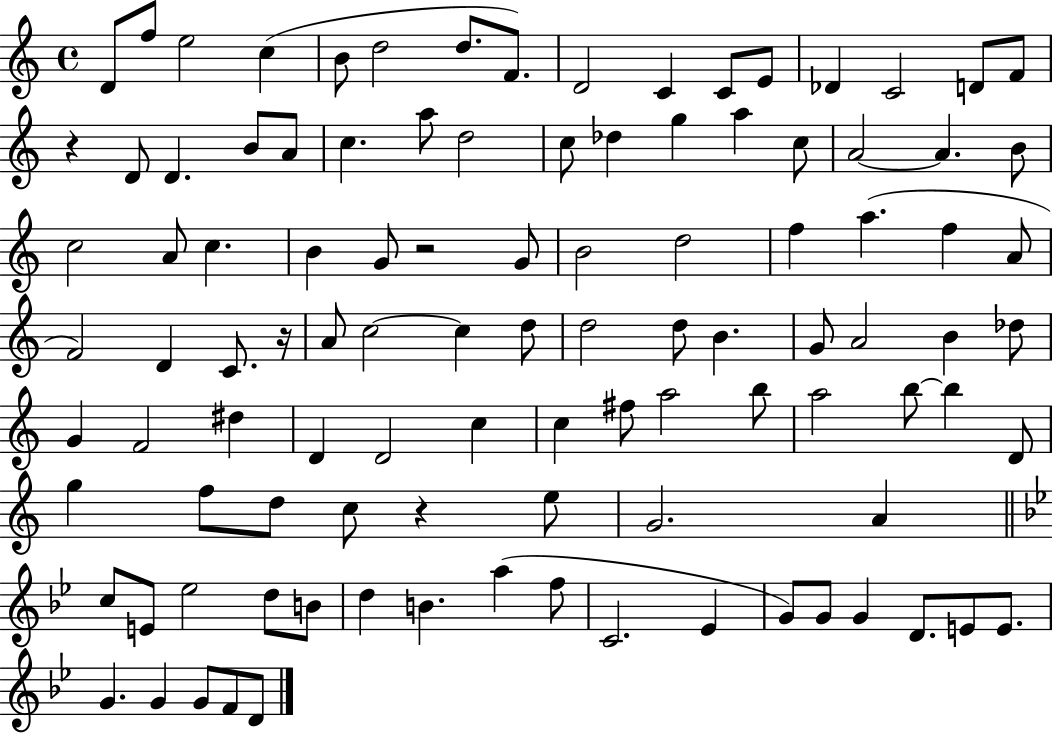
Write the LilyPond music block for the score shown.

{
  \clef treble
  \time 4/4
  \defaultTimeSignature
  \key c \major
  d'8 f''8 e''2 c''4( | b'8 d''2 d''8. f'8.) | d'2 c'4 c'8 e'8 | des'4 c'2 d'8 f'8 | \break r4 d'8 d'4. b'8 a'8 | c''4. a''8 d''2 | c''8 des''4 g''4 a''4 c''8 | a'2~ a'4. b'8 | \break c''2 a'8 c''4. | b'4 g'8 r2 g'8 | b'2 d''2 | f''4 a''4.( f''4 a'8 | \break f'2) d'4 c'8. r16 | a'8 c''2~ c''4 d''8 | d''2 d''8 b'4. | g'8 a'2 b'4 des''8 | \break g'4 f'2 dis''4 | d'4 d'2 c''4 | c''4 fis''8 a''2 b''8 | a''2 b''8~ b''4 d'8 | \break g''4 f''8 d''8 c''8 r4 e''8 | g'2. a'4 | \bar "||" \break \key g \minor c''8 e'8 ees''2 d''8 b'8 | d''4 b'4. a''4( f''8 | c'2. ees'4 | g'8) g'8 g'4 d'8. e'8 e'8. | \break g'4. g'4 g'8 f'8 d'8 | \bar "|."
}